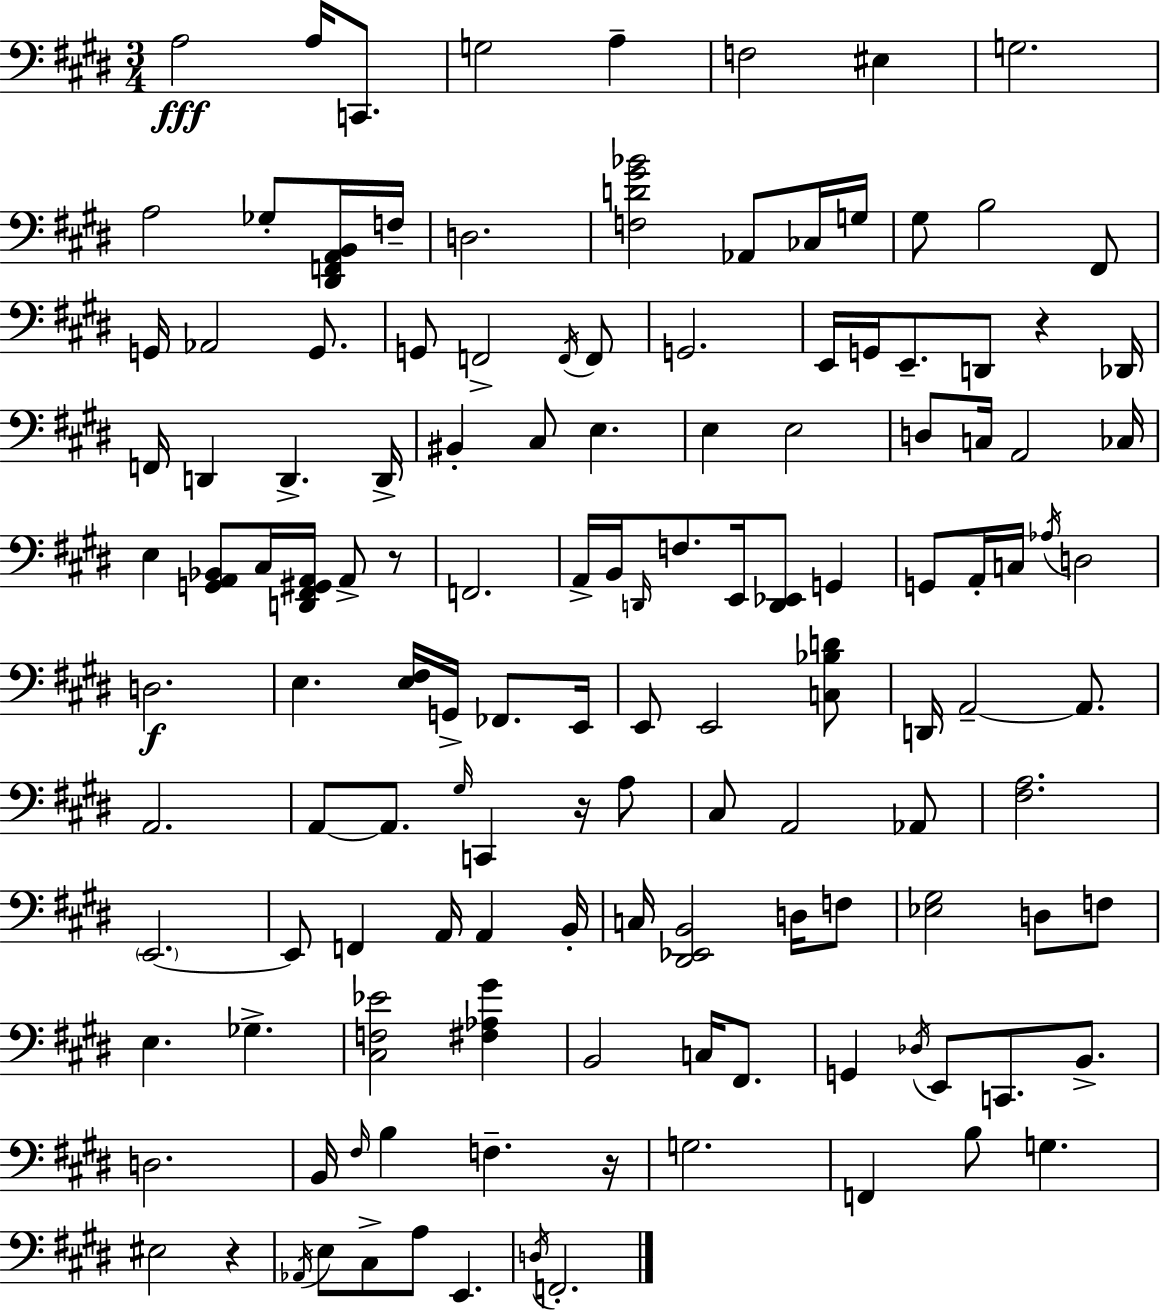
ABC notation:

X:1
T:
M:3/4
L:1/8
K:E clef=bass
!fff!A,4 A,/2 =C,,3/2 | =G,4 !tenuto!A,2 | =F,4 ^E,2 | =G,6 |
A,4 ._G, [D,,=F,,A,,B,,]/2 !tenuto!=F,/2 | =D,6 | [=F,=DG_B]4 _A,, _C,/2 =G,/2 | G, B,4 F,, |
=G,,/2 _A,,4 =G,,3/2 | =G,, !accent!=F,,4 {/=F,,/2} =F,, | =G,,6 | E,,/2 =G,,/2 !tenuto!E,,3/2 =D,, z2 _D,,/2 |
=F,,/2 =D,,2 !accent!=D,,3 !accent!=D,,/2 | .^B,,2 C, E,3 | E,2 E,4 | =D, =C,/2 A,,4 _C,/2 |
E,2 [=G,,A,,_B,,] C,/2 [=D,,F,,^G,,A,,]/2 !accent!A,, z | =F,,6 | !accent!A,,/2 B,,/2 {=D,,/2} =F,3/2 E,,/2 [=D,,_E,,] =G,,2 | =G,, .A,,/2 =C,/2 {/_A,/2} =D,4 |
!f!=D,6 | E,3 [E,F,]/2 !accent!=G,,/2 _F,,3/2 E,,/2 | E,, E,,4 [=C,_B,=D] | =D,,/2 !tenuto!A,,4- A,,3/2 |
A,,6 | A,,- A,,3/2 {G,/2} =C,,2 z/2 A, | C, A,,4 _A,, | [F,A,]6 |
E,,6- | E,, =F,,2 A,,/2 A,,2 .B,,/2 | =C,/2 [D,,_E,,B,,]4 =D,/2 =F, | [_E,G,]4 =D, =F, |
E,3 !accent!_G,3 | [C,=F,_E]4 [^F,_A,G]2 | B,,4 =C,/2 F,,3/2 | =G,,2 {/_D,/2} E,, =C,,3/2 !accent!B,,3/2 |
=D,6 | B,,/2 {F,/2} B,2 !tenuto!=F,3 z/2 | =G,6 | =F,,2 B, =G,3 |
^E,4 z2 | {/_A,,/2} E, !accent!C, =A, E,,3 | {/=D,/2} .=F,,6 |]